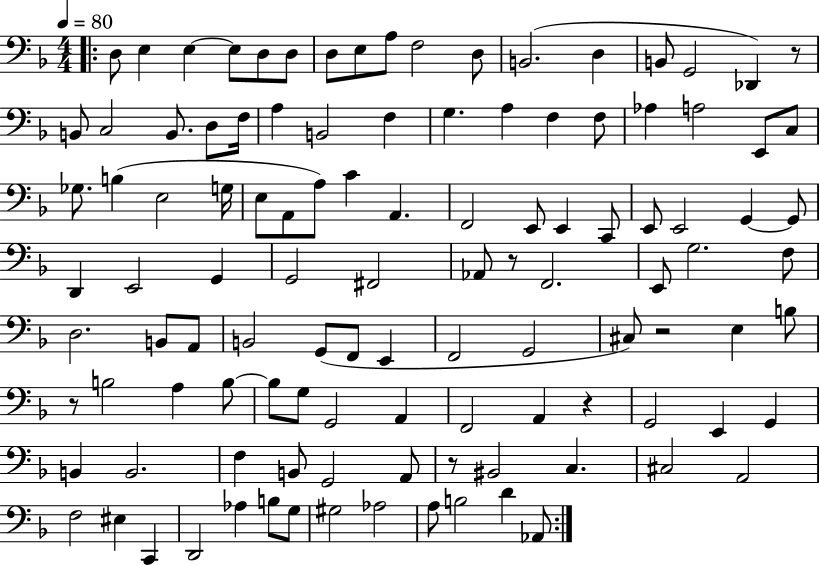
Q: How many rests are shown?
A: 6